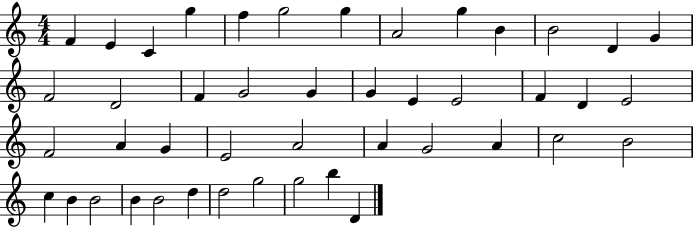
{
  \clef treble
  \numericTimeSignature
  \time 4/4
  \key c \major
  f'4 e'4 c'4 g''4 | f''4 g''2 g''4 | a'2 g''4 b'4 | b'2 d'4 g'4 | \break f'2 d'2 | f'4 g'2 g'4 | g'4 e'4 e'2 | f'4 d'4 e'2 | \break f'2 a'4 g'4 | e'2 a'2 | a'4 g'2 a'4 | c''2 b'2 | \break c''4 b'4 b'2 | b'4 b'2 d''4 | d''2 g''2 | g''2 b''4 d'4 | \break \bar "|."
}